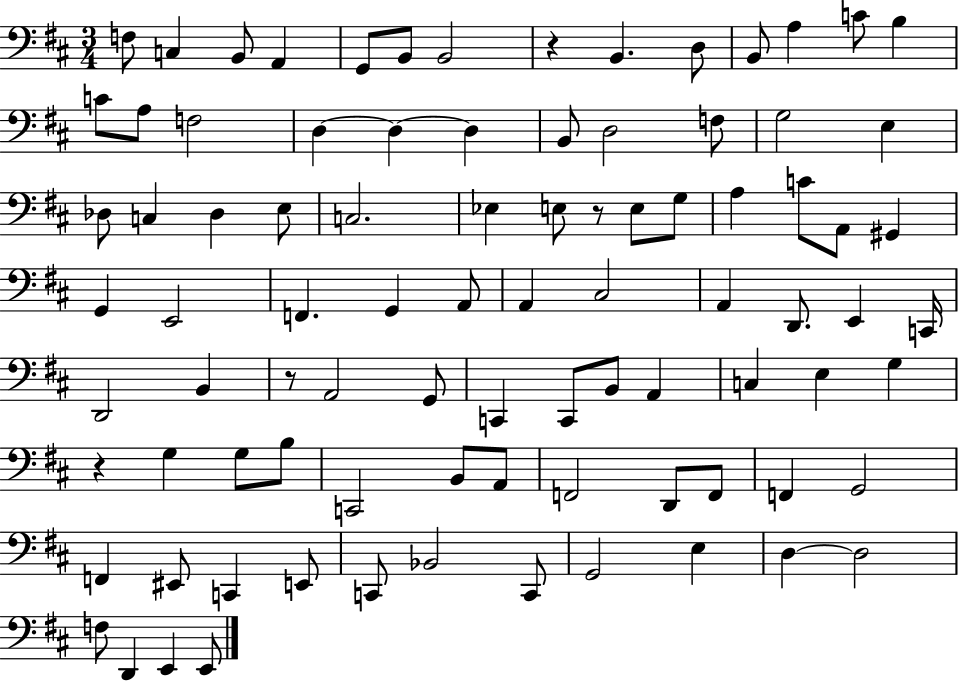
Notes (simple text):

F3/e C3/q B2/e A2/q G2/e B2/e B2/h R/q B2/q. D3/e B2/e A3/q C4/e B3/q C4/e A3/e F3/h D3/q D3/q D3/q B2/e D3/h F3/e G3/h E3/q Db3/e C3/q Db3/q E3/e C3/h. Eb3/q E3/e R/e E3/e G3/e A3/q C4/e A2/e G#2/q G2/q E2/h F2/q. G2/q A2/e A2/q C#3/h A2/q D2/e. E2/q C2/s D2/h B2/q R/e A2/h G2/e C2/q C2/e B2/e A2/q C3/q E3/q G3/q R/q G3/q G3/e B3/e C2/h B2/e A2/e F2/h D2/e F2/e F2/q G2/h F2/q E#2/e C2/q E2/e C2/e Bb2/h C2/e G2/h E3/q D3/q D3/h F3/e D2/q E2/q E2/e